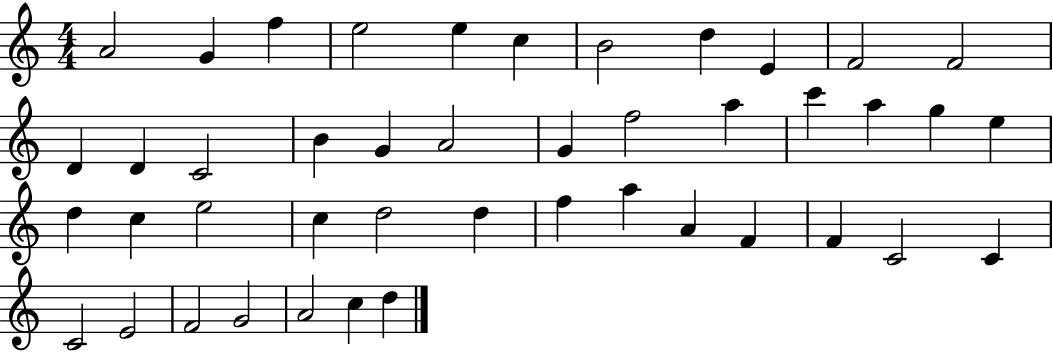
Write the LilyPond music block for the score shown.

{
  \clef treble
  \numericTimeSignature
  \time 4/4
  \key c \major
  a'2 g'4 f''4 | e''2 e''4 c''4 | b'2 d''4 e'4 | f'2 f'2 | \break d'4 d'4 c'2 | b'4 g'4 a'2 | g'4 f''2 a''4 | c'''4 a''4 g''4 e''4 | \break d''4 c''4 e''2 | c''4 d''2 d''4 | f''4 a''4 a'4 f'4 | f'4 c'2 c'4 | \break c'2 e'2 | f'2 g'2 | a'2 c''4 d''4 | \bar "|."
}